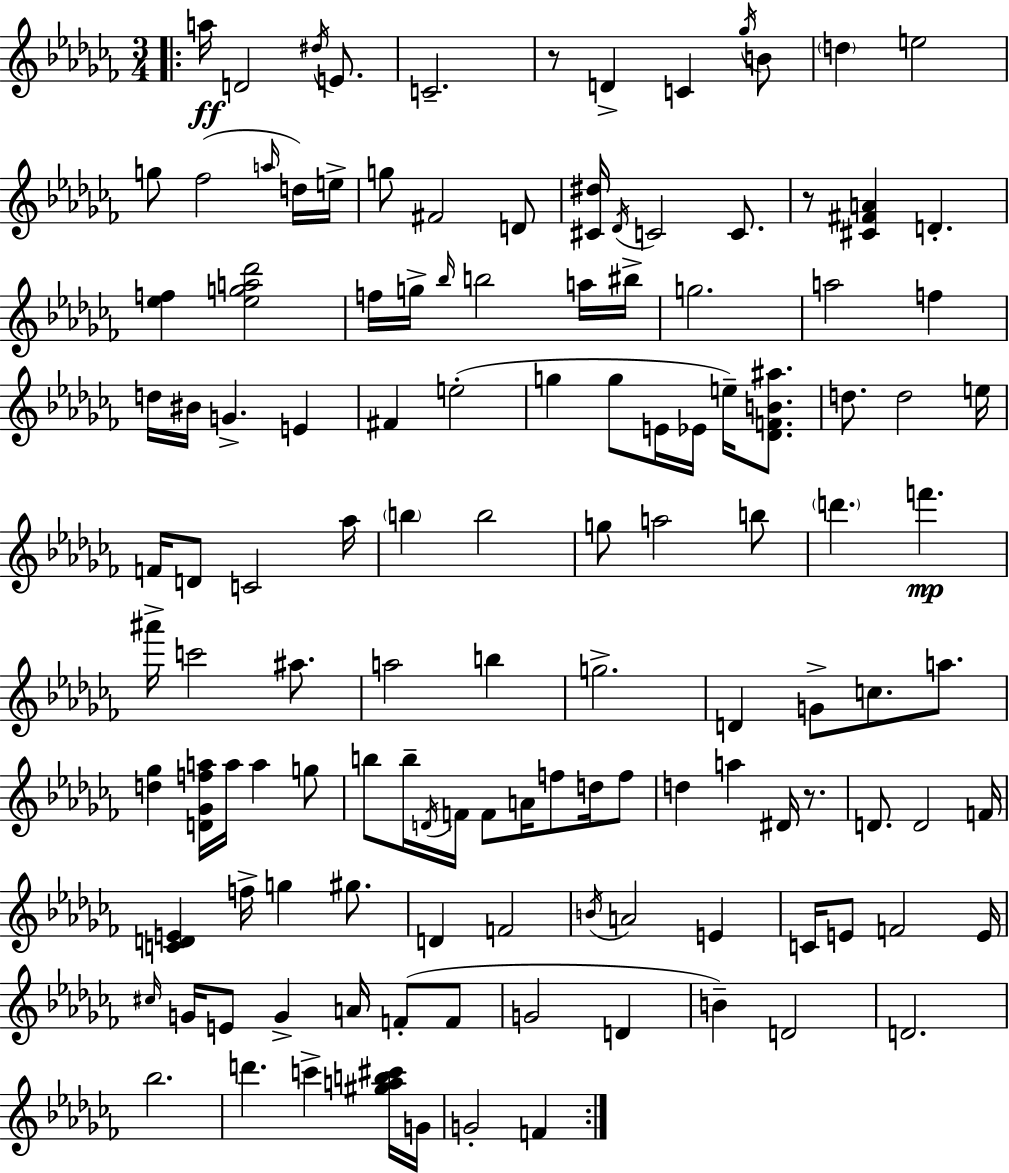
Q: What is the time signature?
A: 3/4